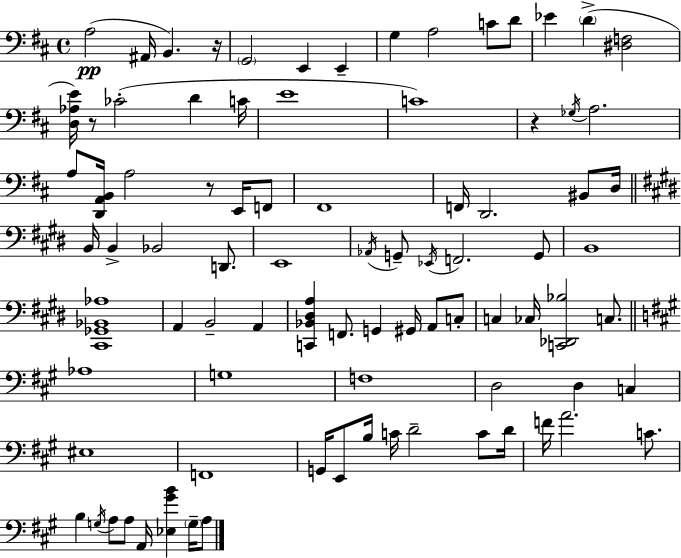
X:1
T:
M:C
L:1/8
K:D clef=bass
(!pp!A,4 ^A,,/2 B,,3) z/2 | G,,4 E,,2 !tenuto!E,,2 | G,2 A,4 =C D | _E2 (!accent!D2 [^D,=F,]4 |
[D,_A,E]/2) z (._C4 D2 =C/2 | E8 | =C8) | z2 {/_G,/2} A,6 |
A, [D,,A,,B,,]/2 A,4 z E,,/2 =F,, | F,,8 | =F,,/2 D,,6 ^B,, D,/2 ||
K:E clef=bass
B,,/2 !accent!B,,2 _B,,4 =D,,3/2 | E,,8 | {/_A,,/2} !tenuto!=G,, {/_E,,/2} =F,,6 =G,, | B,,8 |
[C,,_G,,_B,,_A,]8 | A,,2 !tenuto!B,,4 A,,2 | [=C,,_B,,D,A,]2 =F,,3/2 =G,,2 ^G,,/2 A,, .=C, | =C,2 _C,/2 [=C,,_D,,_B,]4 =C,3/2 ||
K:A clef=bass
_A,8 | =G,8 | =F,8 | D,4 D,2 =C,2 |
^E,8 | =F,,8 | =G,,/2 E,, B,/2 =C/2 !tenuto!D4 =C D/2 | =F/2 A6 =C3/2 |
B,2 {/=G,/2} A, A, A,,/2 [_E,^GB]2 !tenuto!=G,/2 A, |]